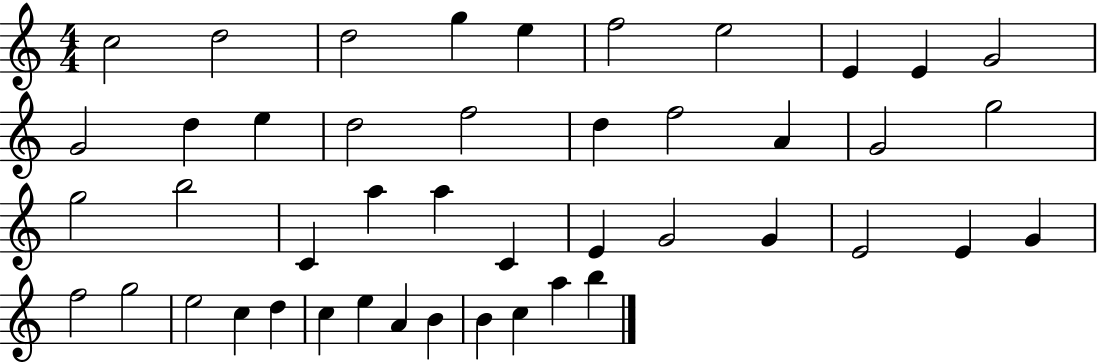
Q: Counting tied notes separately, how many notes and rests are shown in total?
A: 45